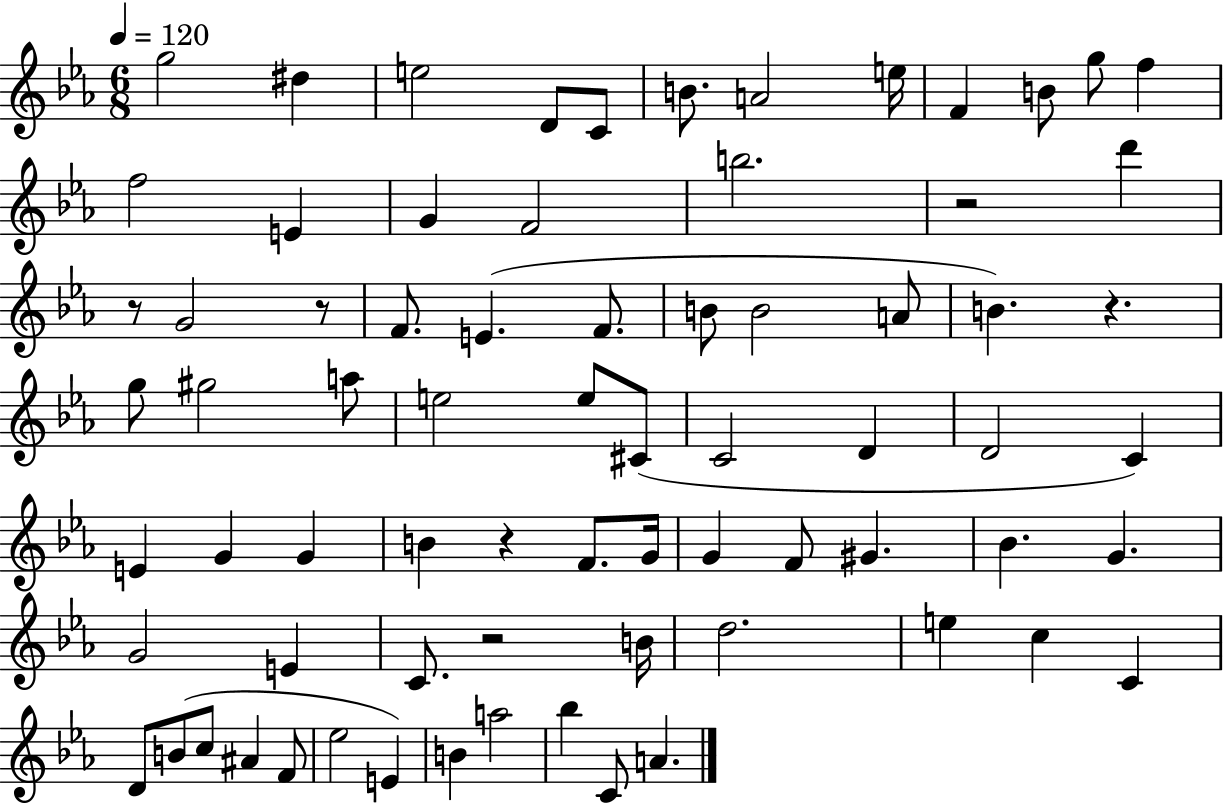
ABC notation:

X:1
T:
M:6/8
L:1/8
Q:1/4=120
K:Eb
g4 ^d2 | =e4 D C | =B3/2 =A4 =e/2 | F2 =B g f2 |
f4 =E2 | G2 F4 | =b6 | z4 d'2 |
z G4 z | F3/2 (=E3 F3/2 | =B =B4 =A | =B3) z3 |
g ^g4 =a | =e4 =e (^C | C4 D2 | D4 C2) |
=E2 G2 G2 | =B2 z2 F3/2 G/2 | G2 F ^G3 | B3 G3 |
G4 =E2 | C3/2 z4 =B/2 | d6 | =e2 c2 C2 |
D (=B c ^A2 F | e4 =E2) | =B2 =a4 | b2 C =A3 |]